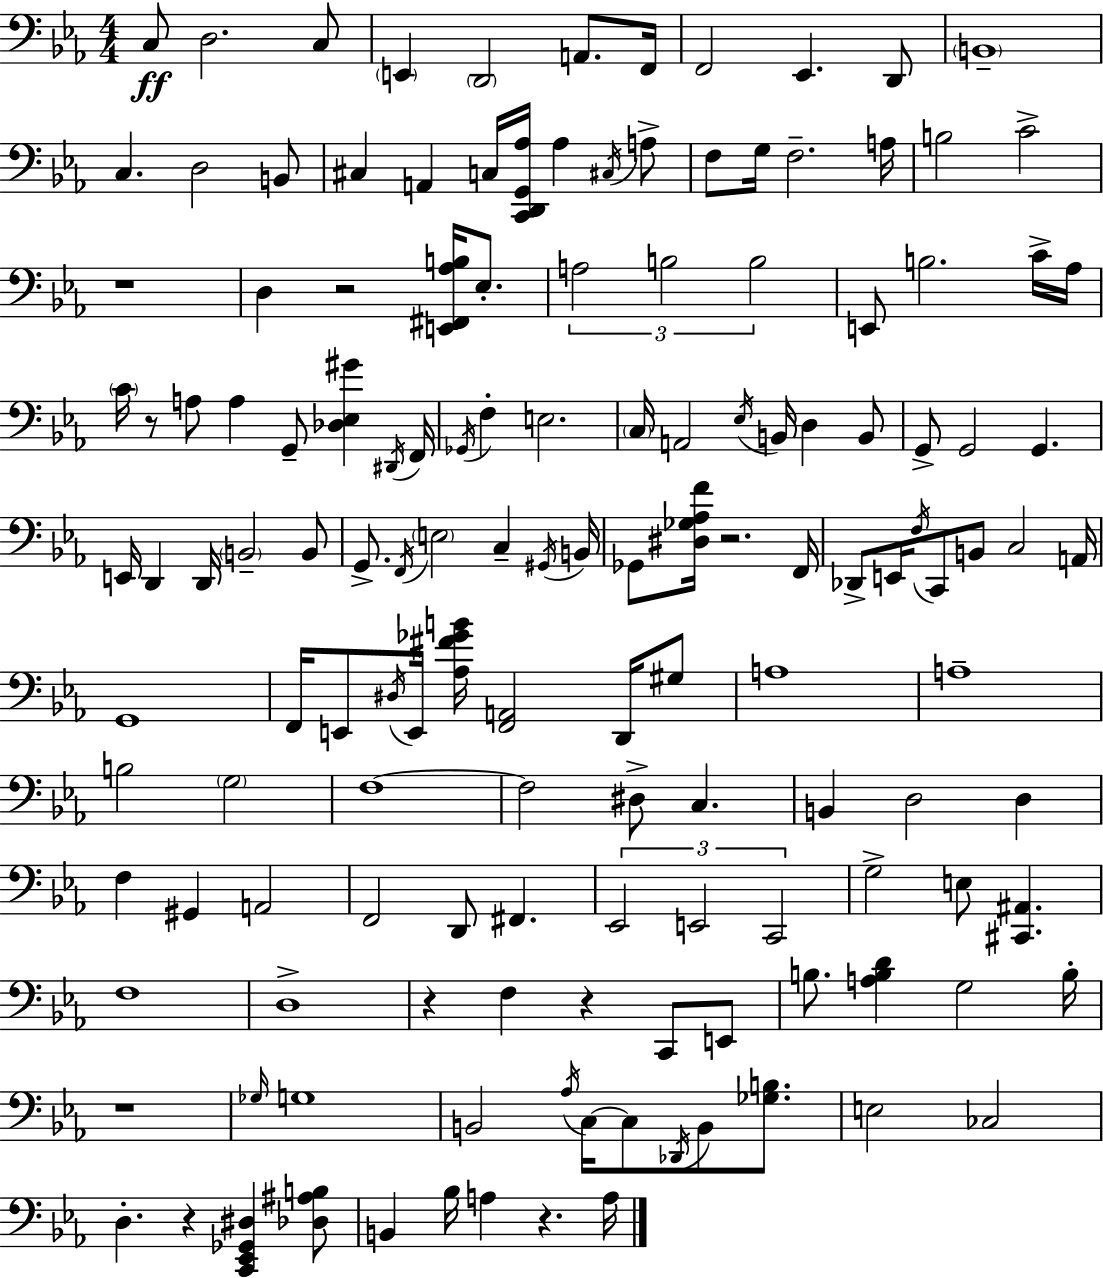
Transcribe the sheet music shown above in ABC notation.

X:1
T:
M:4/4
L:1/8
K:Cm clef=bass
!ff!C, D,6 C, | =E,,2 D,,4 =A,,3/2 F,,/2 | F,,4 E,,3 D,, | !tenuto!=B,,8 |
C,3 D,4 =B,, | ^C,2 =A,,2 =C,/2 [=C,,D,,G,,_A,]/2 _A,2 {/^C,/2} !accent!=A, | F, G,/2 !tenuto!F,6 =A,/2 | =B,4 !accent!C4 |
z8 | D,2 z4 [=E,,^F,,A,=B,]/2 ._E,3/2 | (3=A,4 =B,4 =B,4 | =E,, =B,6 !accent!C/2 A,/2 |
C/2 z =A, =A,2 !tenuto!G,, [_D,E,^G]2 {/^D,,/2} F,,/2 | {/_G,,/2} .F,2 =E,6 | C,/2 =A,,4 {/E,/2} =B,,/2 D,2 =B,, | !accent!G,, G,,4 G,,3 |
=E,,/2 D,,2 D,,/2 !tenuto!=B,,4 =B,, | !accent!G,,3/2 {/F,,/2} =E,4 !tenuto!C,2 {/^G,,/2} =B,,/2 | _G,, [^D,_G,A,F]/2 z6 F,,/2 | !accent!_D,, =E,,/2 {/F,/2} C,, =B,, C,4 =A,,/2 |
G,,8 | F,,/2 =E,, {/^D,/2} =E,,/2 [A,^F_G=B]/2 [=F,,=A,,]4 =D,,/2 ^G, | =A,8 | !tenuto!=A,8 |
=B,4 G,4 | F,8- | F,4 !accent!^D, C,3 | =B,,2 D,4 D,2 |
F,2 ^G,,2 =A,,4 | F,,4 D,, ^F,,3 | (3E,,4 =E,,4 C,,4 | !accent!G,4 =E, [^C,,^A,,]3 |
F,8 | !accent!D,8 | z2 F,2 z2 C,, =E,, | =B,3/2 [=A,=B,D]2 G,4 .=B,/2 |
z8 | {_G,/2} =G,8 | =B,,4 {/A,/2} C,/2- C, {/_D,,/2} =B,, [_G,=B,]3/2 | =E,4 _C,4 |
.D,3 z2 [C,,E,,_G,,^D,]2 [_D,^A,=B,] | =B,,2 _B,/2 =A,2 z3 =A,/2 |]